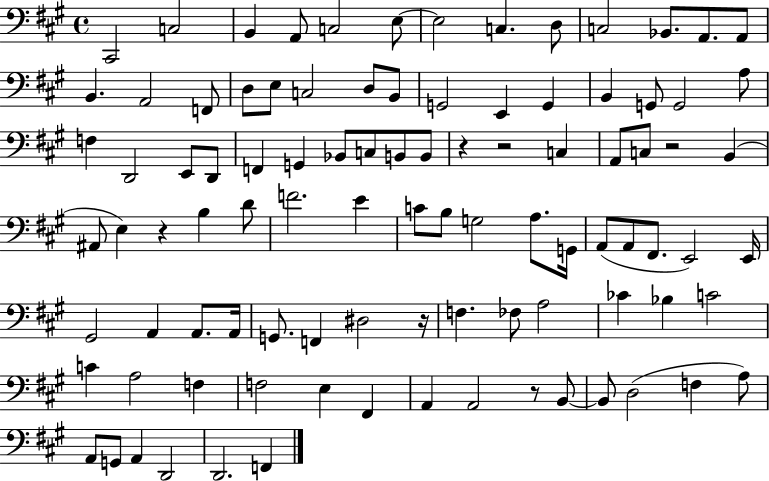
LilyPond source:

{
  \clef bass
  \time 4/4
  \defaultTimeSignature
  \key a \major
  cis,2 c2 | b,4 a,8 c2 e8~ | e2 c4. d8 | c2 bes,8. a,8. a,8 | \break b,4. a,2 f,8 | d8 e8 c2 d8 b,8 | g,2 e,4 g,4 | b,4 g,8 g,2 a8 | \break f4 d,2 e,8 d,8 | f,4 g,4 bes,8 c8 b,8 b,8 | r4 r2 c4 | a,8 c8 r2 b,4( | \break ais,8 e4) r4 b4 d'8 | f'2. e'4 | c'8 b8 g2 a8. g,16 | a,8( a,8 fis,8. e,2) e,16 | \break gis,2 a,4 a,8. a,16 | g,8. f,4 dis2 r16 | f4. fes8 a2 | ces'4 bes4 c'2 | \break c'4 a2 f4 | f2 e4 fis,4 | a,4 a,2 r8 b,8~ | b,8 d2( f4 a8) | \break a,8 g,8 a,4 d,2 | d,2. f,4 | \bar "|."
}